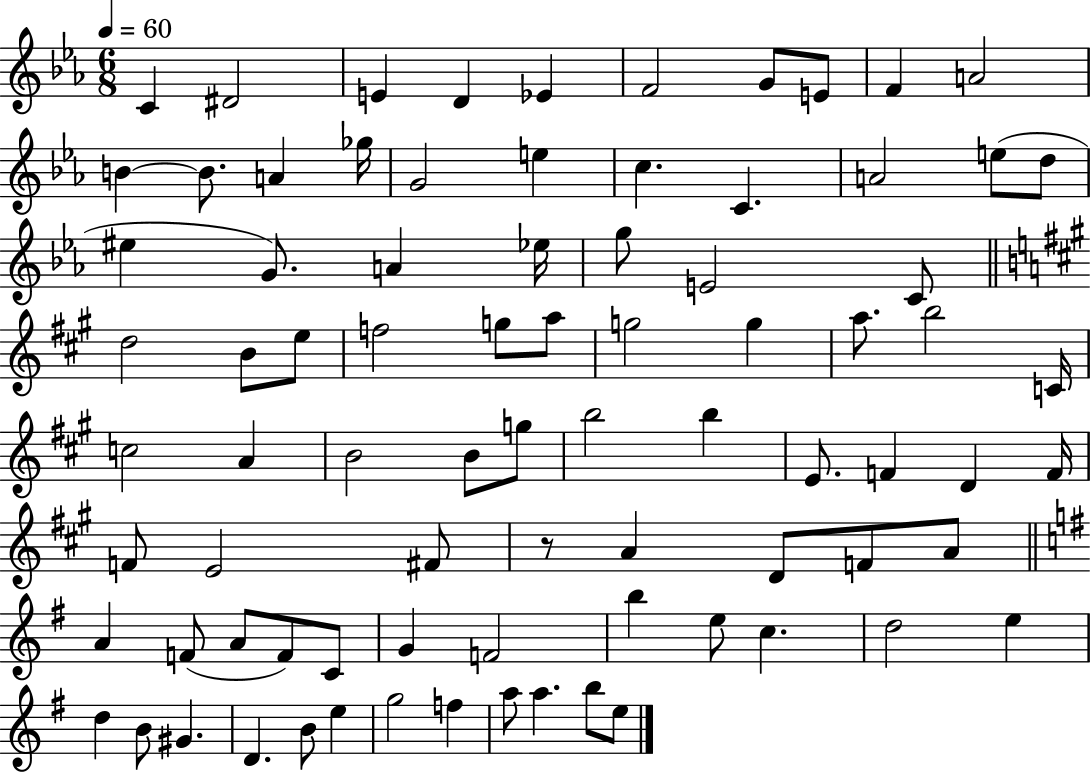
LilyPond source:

{
  \clef treble
  \numericTimeSignature
  \time 6/8
  \key ees \major
  \tempo 4 = 60
  c'4 dis'2 | e'4 d'4 ees'4 | f'2 g'8 e'8 | f'4 a'2 | \break b'4~ b'8. a'4 ges''16 | g'2 e''4 | c''4. c'4. | a'2 e''8( d''8 | \break eis''4 g'8.) a'4 ees''16 | g''8 e'2 c'8 | \bar "||" \break \key a \major d''2 b'8 e''8 | f''2 g''8 a''8 | g''2 g''4 | a''8. b''2 c'16 | \break c''2 a'4 | b'2 b'8 g''8 | b''2 b''4 | e'8. f'4 d'4 f'16 | \break f'8 e'2 fis'8 | r8 a'4 d'8 f'8 a'8 | \bar "||" \break \key e \minor a'4 f'8( a'8 f'8) c'8 | g'4 f'2 | b''4 e''8 c''4. | d''2 e''4 | \break d''4 b'8 gis'4. | d'4. b'8 e''4 | g''2 f''4 | a''8 a''4. b''8 e''8 | \break \bar "|."
}